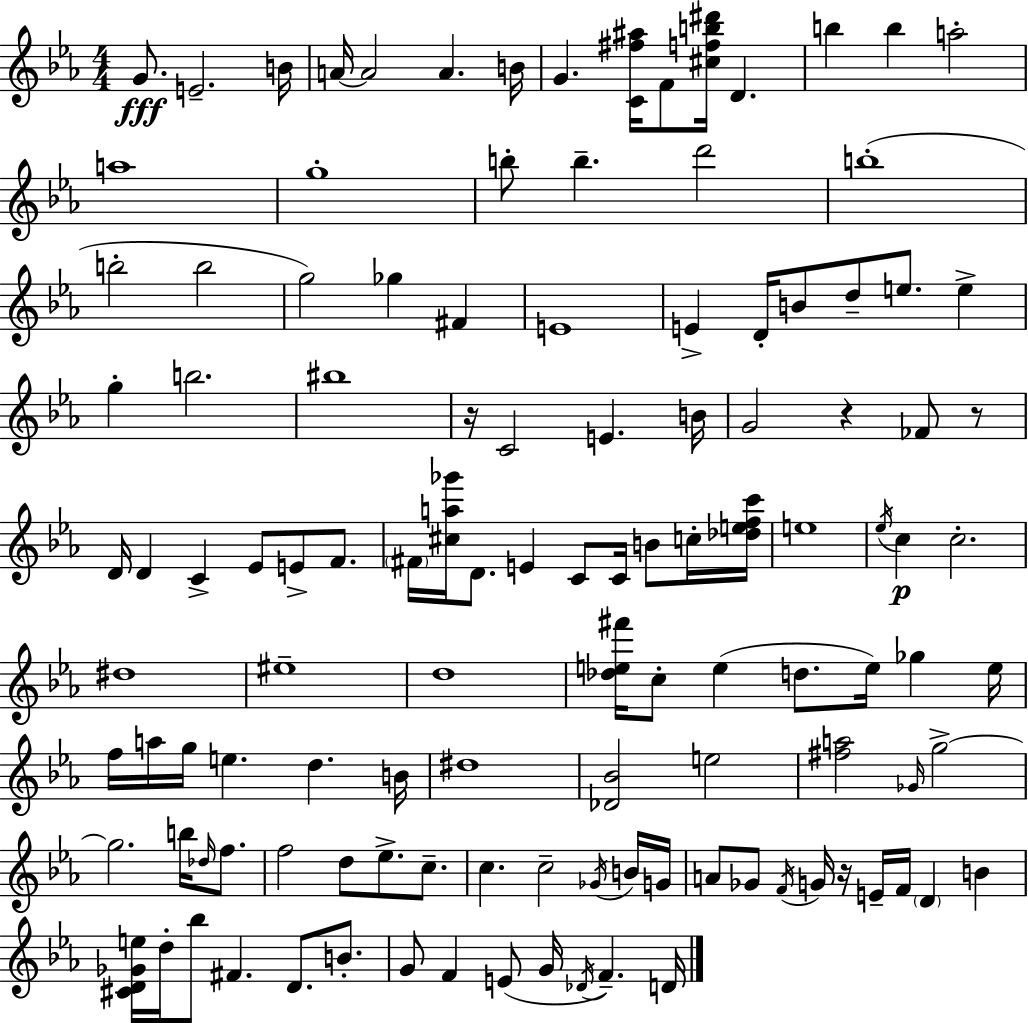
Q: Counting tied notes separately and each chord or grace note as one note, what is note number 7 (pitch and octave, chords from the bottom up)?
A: B4